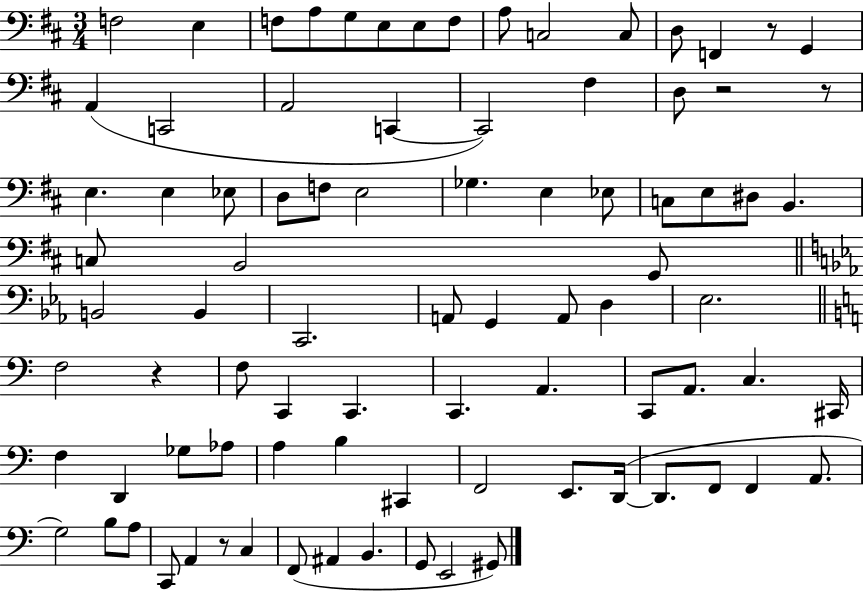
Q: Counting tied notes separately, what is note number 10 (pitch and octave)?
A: C3